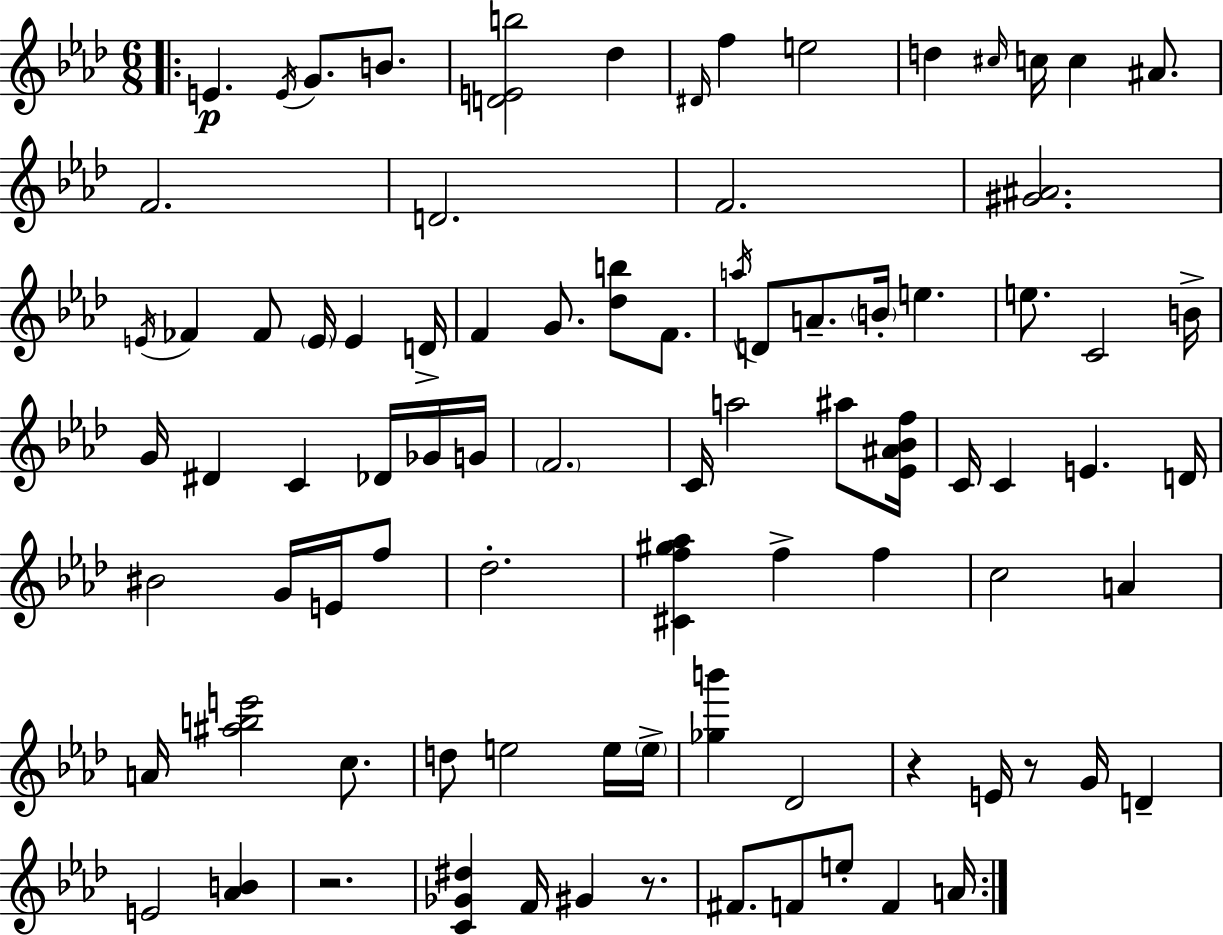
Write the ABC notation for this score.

X:1
T:
M:6/8
L:1/8
K:Ab
|: !p!=E3 {/=E/2} G3/2 =B3/2 | [=D=E=b]4 _d2 | {^D/2} f2 =e4 | =d2 {^c/2} =c/2 =c2 ^A3/2 |
F6 | =D6 | F6 | [^G^A]6 |
{/=E/2} _F2 _F =E/2 =E2 !accent!=D/2 | F2 G3/2 [d=b] F3/2 | {/=a/2} =D !tenuto!=A3/2 .=B/2 =e3 | =e3/2 C4 !accent!=B/2 |
G/2 ^D2 C2 _D/2 _G/2 =G/2 | F6 | C/2 =a4 ^a [E^ABf]/2 | C/2 C2 =E3 =D/2 |
^B4 G/2 =E/2 f | .d6 | [^Cf^ga]2 !accent!f2 f2 | c4 =A2 |
=A/2 [^a=b=e']4 c3/2 | =d =e4 =e/2 !accent!=e/2 | [_g=b']2 D4 | z2 =E/2 z G/2 !tenuto!=D2 |
=E4 [A=B]2 | z6 | [C_G^d]2 F/2 ^G2 z3/2 | ^F3/2 =F .=e =F2 =A/2 :|